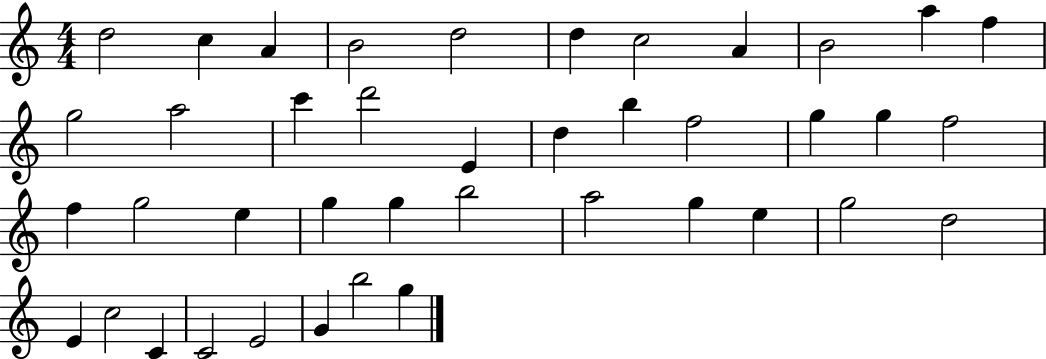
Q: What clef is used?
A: treble